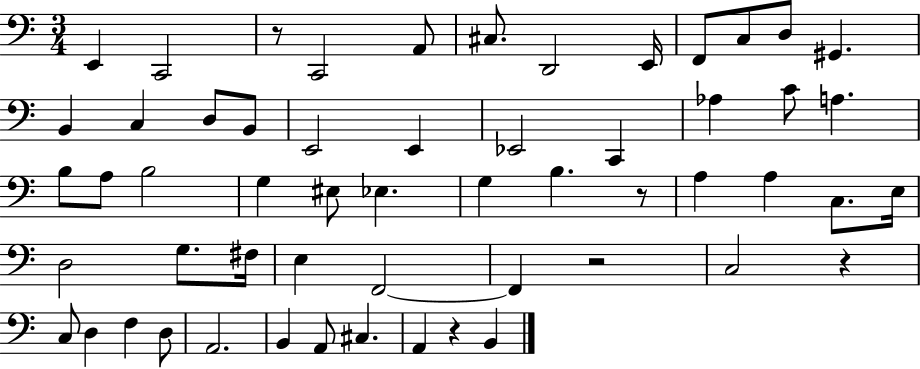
E2/q C2/h R/e C2/h A2/e C#3/e. D2/h E2/s F2/e C3/e D3/e G#2/q. B2/q C3/q D3/e B2/e E2/h E2/q Eb2/h C2/q Ab3/q C4/e A3/q. B3/e A3/e B3/h G3/q E#3/e Eb3/q. G3/q B3/q. R/e A3/q A3/q C3/e. E3/s D3/h G3/e. F#3/s E3/q F2/h F2/q R/h C3/h R/q C3/e D3/q F3/q D3/e A2/h. B2/q A2/e C#3/q. A2/q R/q B2/q